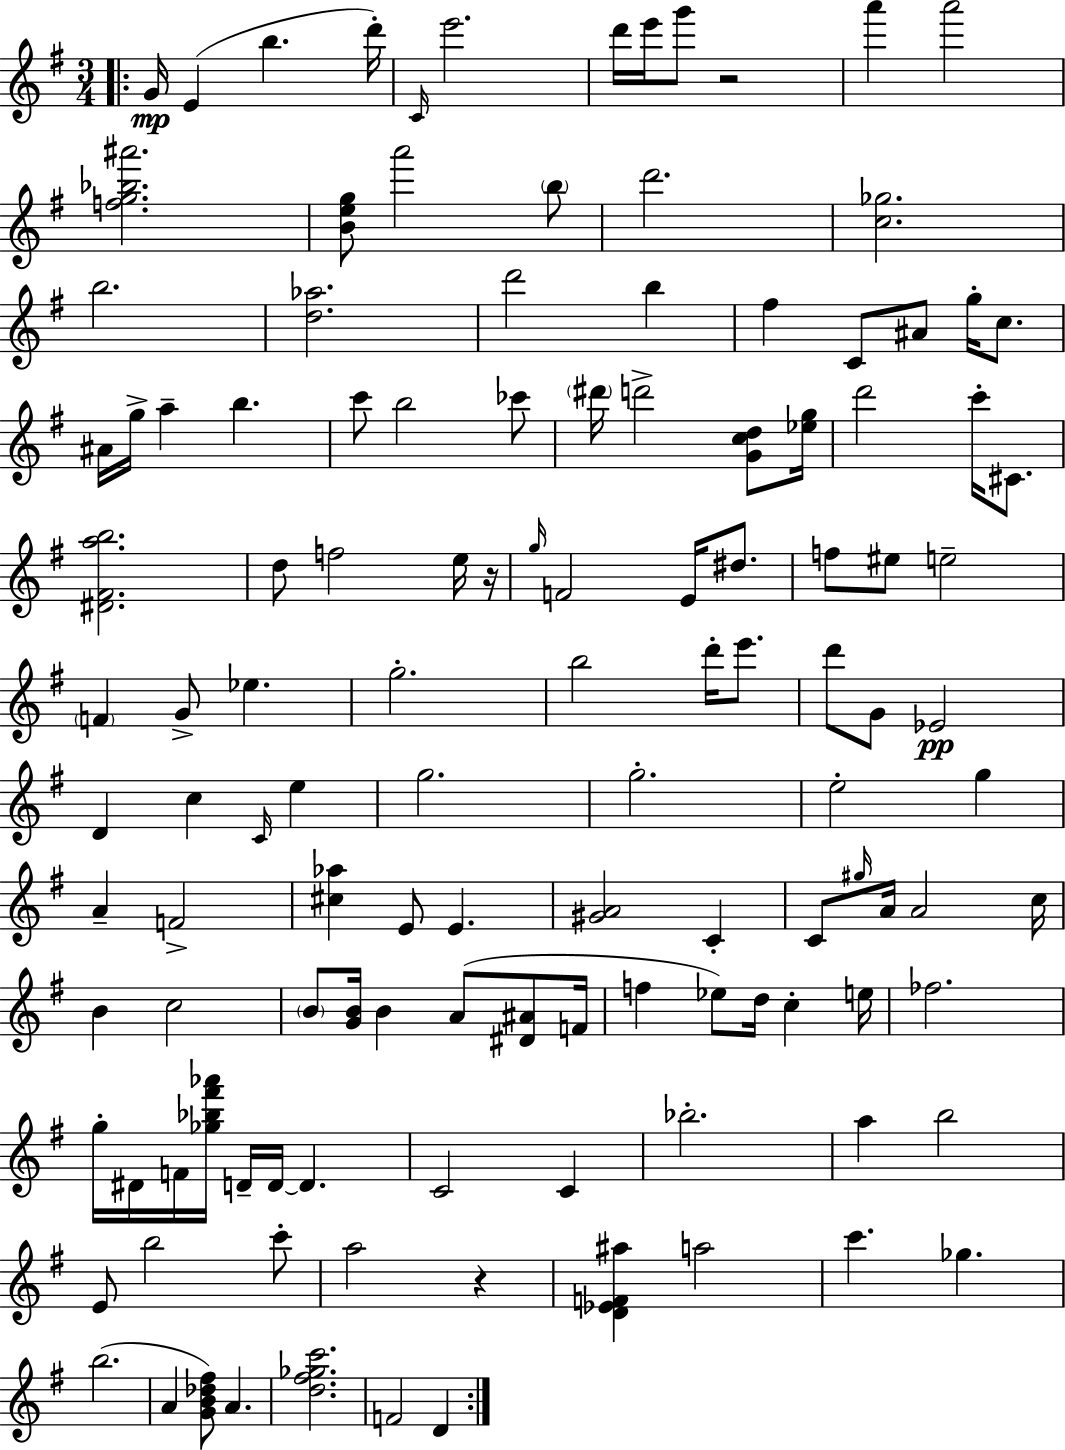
X:1
T:
M:3/4
L:1/8
K:G
|: !mp!G/2 (E2 b3 .d'/2) | {C/2} e'6 | d'/2 e'/2 g' z4 | a'2 a'4 |
[=fg_b^a']6 | [Beg] a'4 b | d'6 | [c_g]6 |
b6 | [d_a]6 | d'4 b2 | f2 C ^A .g/2 c3/2 |
^A/2 !accent!g/2 !tenuto!=a2 b3 | c' b4 _c' | ^d'/2 !accent!=d'4 [Gc=d] [_eg]/2 | d'4 .c'/2 ^C3/2 |
[^DFab]6 | d =f4 e/2 z/2 | {g/2} =F4 E/2 ^d3/2 | =f ^e !tenuto!=e4 |
=F2 !accent!G _e3 | .g6 | b4 .d'/2 e'3/2 | d' G !pp!_E4 |
D2 c2 {C/2} e2 | g6 | .g6 | .e4 g2 |
!tenuto!A2 !accent!=F4 | [^c_a]2 E E3 | [^GA]4 .C2 | C {^g/2} A/2 A4 c/2 |
B2 c4 | B [GB]/2 B2 (A [^D^A] =F/2 | =f2 _e) d/2 .c2 =e/2 | _f6 |
.g/2 ^D/2 =F/2 [_g_b^f'_a']/2 !tenuto!=D/2 =D/2- =D3 | C4 C2 | ._b6 | a2 b4 |
E b4 .c' | a4 z2 | [D_E=F^a]2 =a4 | c'3 _g3 |
(b6 | A2 [GB_df]) A3 | [df_gc']6 | =F4 D2 :|